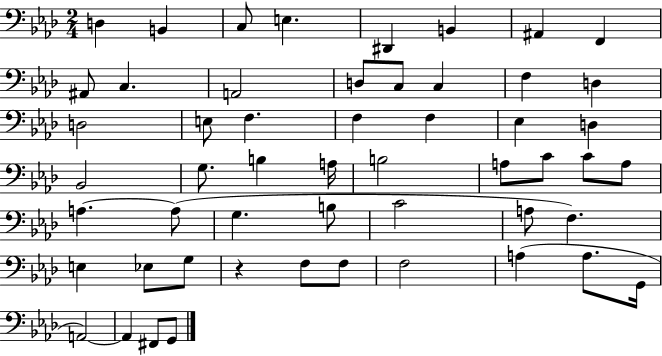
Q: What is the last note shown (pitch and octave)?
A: G2